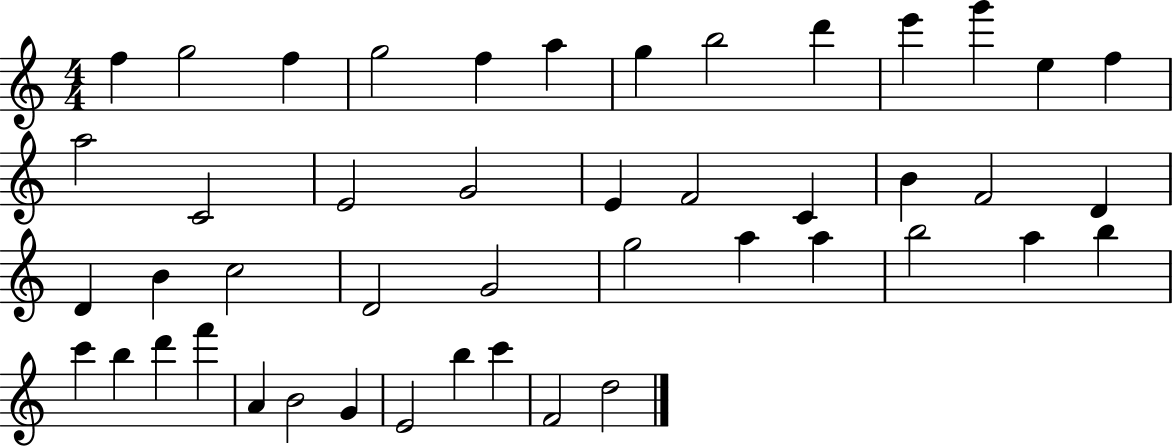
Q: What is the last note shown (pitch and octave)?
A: D5